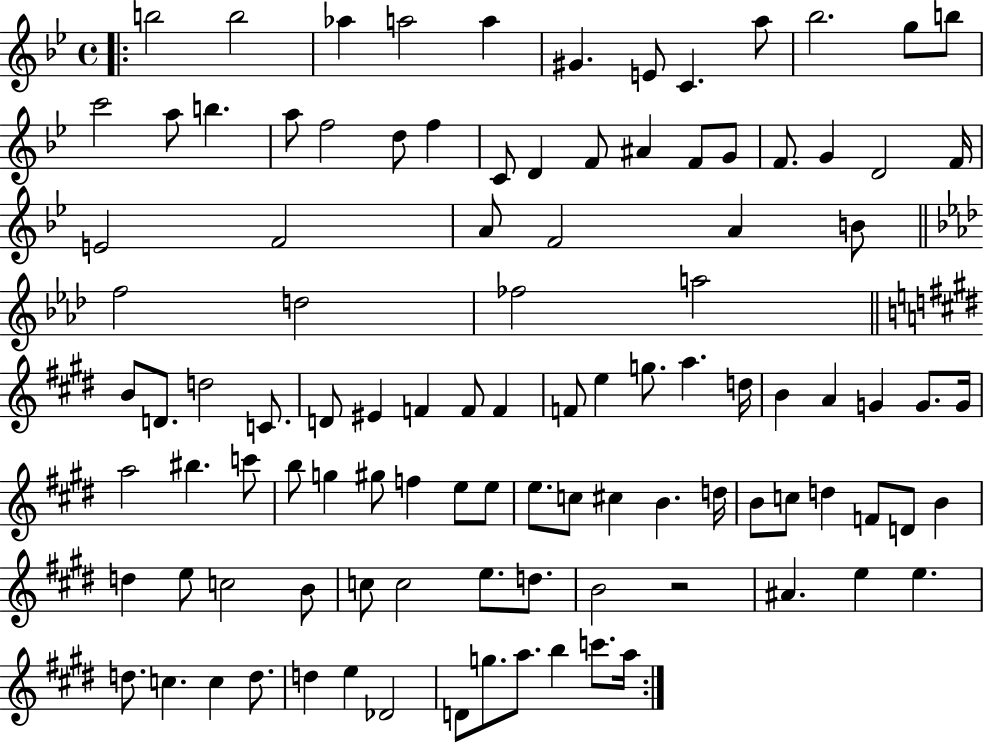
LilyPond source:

{
  \clef treble
  \time 4/4
  \defaultTimeSignature
  \key bes \major
  \repeat volta 2 { \bar ".|:" b''2 b''2 | aes''4 a''2 a''4 | gis'4. e'8 c'4. a''8 | bes''2. g''8 b''8 | \break c'''2 a''8 b''4. | a''8 f''2 d''8 f''4 | c'8 d'4 f'8 ais'4 f'8 g'8 | f'8. g'4 d'2 f'16 | \break e'2 f'2 | a'8 f'2 a'4 b'8 | \bar "||" \break \key f \minor f''2 d''2 | fes''2 a''2 | \bar "||" \break \key e \major b'8 d'8. d''2 c'8. | d'8 eis'4 f'4 f'8 f'4 | f'8 e''4 g''8. a''4. d''16 | b'4 a'4 g'4 g'8. g'16 | \break a''2 bis''4. c'''8 | b''8 g''4 gis''8 f''4 e''8 e''8 | e''8. c''8 cis''4 b'4. d''16 | b'8 c''8 d''4 f'8 d'8 b'4 | \break d''4 e''8 c''2 b'8 | c''8 c''2 e''8. d''8. | b'2 r2 | ais'4. e''4 e''4. | \break d''8. c''4. c''4 d''8. | d''4 e''4 des'2 | d'8 g''8. a''8. b''4 c'''8. a''16 | }
}